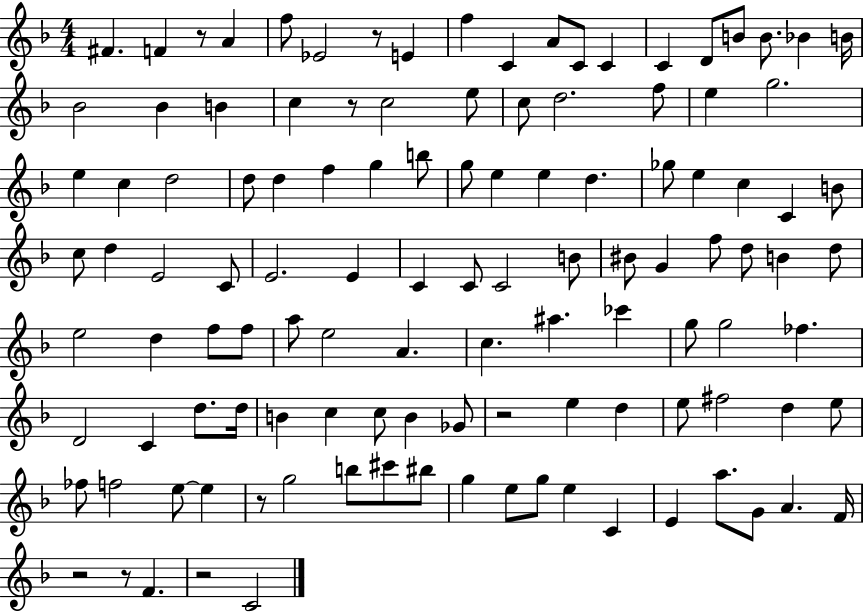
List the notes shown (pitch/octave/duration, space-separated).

F#4/q. F4/q R/e A4/q F5/e Eb4/h R/e E4/q F5/q C4/q A4/e C4/e C4/q C4/q D4/e B4/e B4/e. Bb4/q B4/s Bb4/h Bb4/q B4/q C5/q R/e C5/h E5/e C5/e D5/h. F5/e E5/q G5/h. E5/q C5/q D5/h D5/e D5/q F5/q G5/q B5/e G5/e E5/q E5/q D5/q. Gb5/e E5/q C5/q C4/q B4/e C5/e D5/q E4/h C4/e E4/h. E4/q C4/q C4/e C4/h B4/e B#4/e G4/q F5/e D5/e B4/q D5/e E5/h D5/q F5/e F5/e A5/e E5/h A4/q. C5/q. A#5/q. Cb6/q G5/e G5/h Fb5/q. D4/h C4/q D5/e. D5/s B4/q C5/q C5/e B4/q Gb4/e R/h E5/q D5/q E5/e F#5/h D5/q E5/e Fb5/e F5/h E5/e E5/q R/e G5/h B5/e C#6/e B#5/e G5/q E5/e G5/e E5/q C4/q E4/q A5/e. G4/e A4/q. F4/s R/h R/e F4/q. R/h C4/h